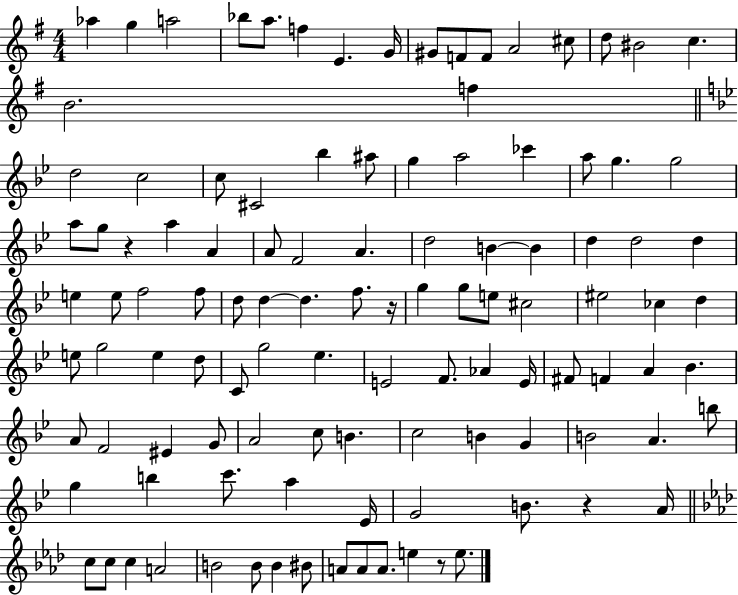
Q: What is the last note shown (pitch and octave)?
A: E5